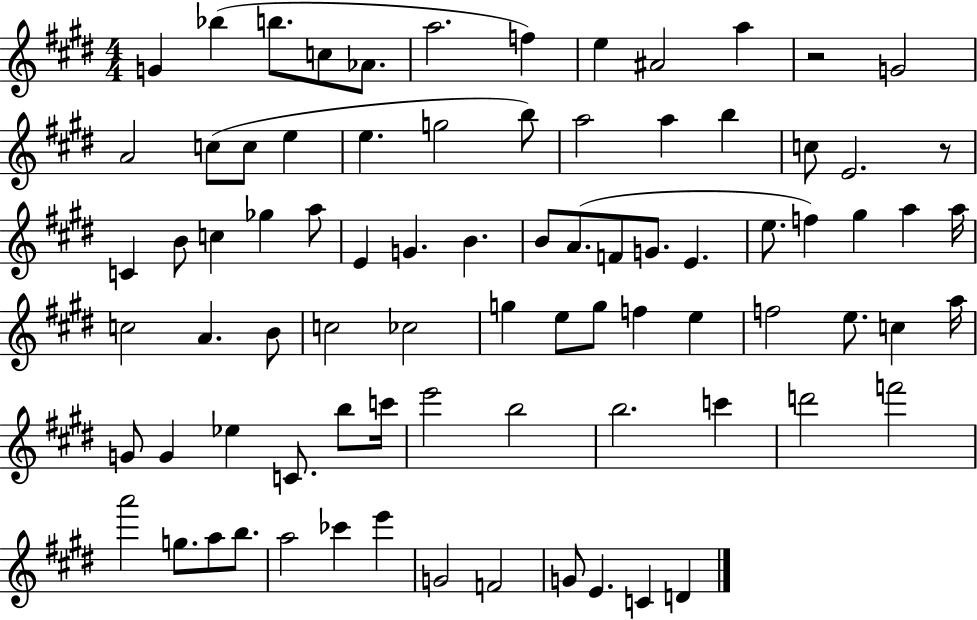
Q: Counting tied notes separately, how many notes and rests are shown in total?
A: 82